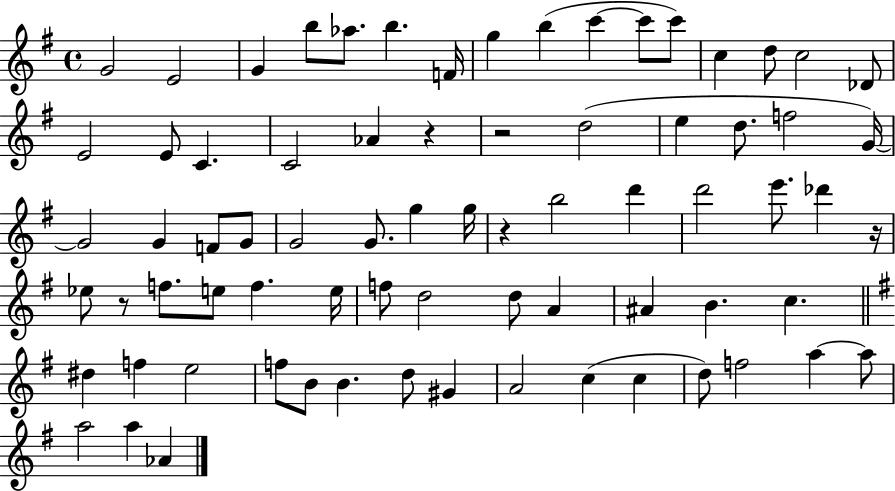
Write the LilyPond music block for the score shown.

{
  \clef treble
  \time 4/4
  \defaultTimeSignature
  \key g \major
  g'2 e'2 | g'4 b''8 aes''8. b''4. f'16 | g''4 b''4( c'''4~ c'''8 c'''8) | c''4 d''8 c''2 des'8 | \break e'2 e'8 c'4. | c'2 aes'4 r4 | r2 d''2( | e''4 d''8. f''2 g'16~) | \break g'2 g'4 f'8 g'8 | g'2 g'8. g''4 g''16 | r4 b''2 d'''4 | d'''2 e'''8. des'''4 r16 | \break ees''8 r8 f''8. e''8 f''4. e''16 | f''8 d''2 d''8 a'4 | ais'4 b'4. c''4. | \bar "||" \break \key g \major dis''4 f''4 e''2 | f''8 b'8 b'4. d''8 gis'4 | a'2 c''4( c''4 | d''8) f''2 a''4~ a''8 | \break a''2 a''4 aes'4 | \bar "|."
}